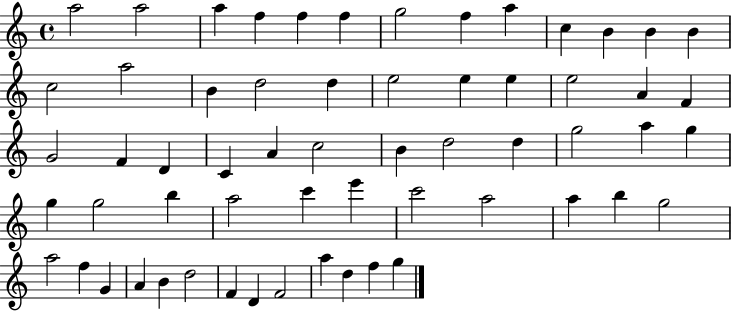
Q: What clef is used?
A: treble